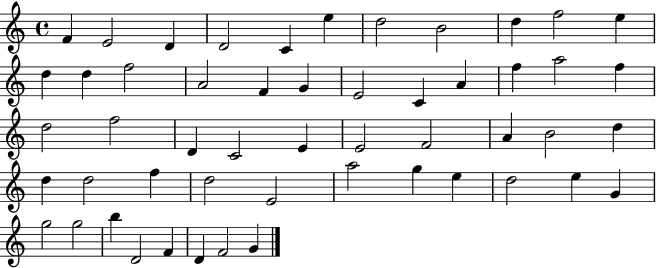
F4/q E4/h D4/q D4/h C4/q E5/q D5/h B4/h D5/q F5/h E5/q D5/q D5/q F5/h A4/h F4/q G4/q E4/h C4/q A4/q F5/q A5/h F5/q D5/h F5/h D4/q C4/h E4/q E4/h F4/h A4/q B4/h D5/q D5/q D5/h F5/q D5/h E4/h A5/h G5/q E5/q D5/h E5/q G4/q G5/h G5/h B5/q D4/h F4/q D4/q F4/h G4/q